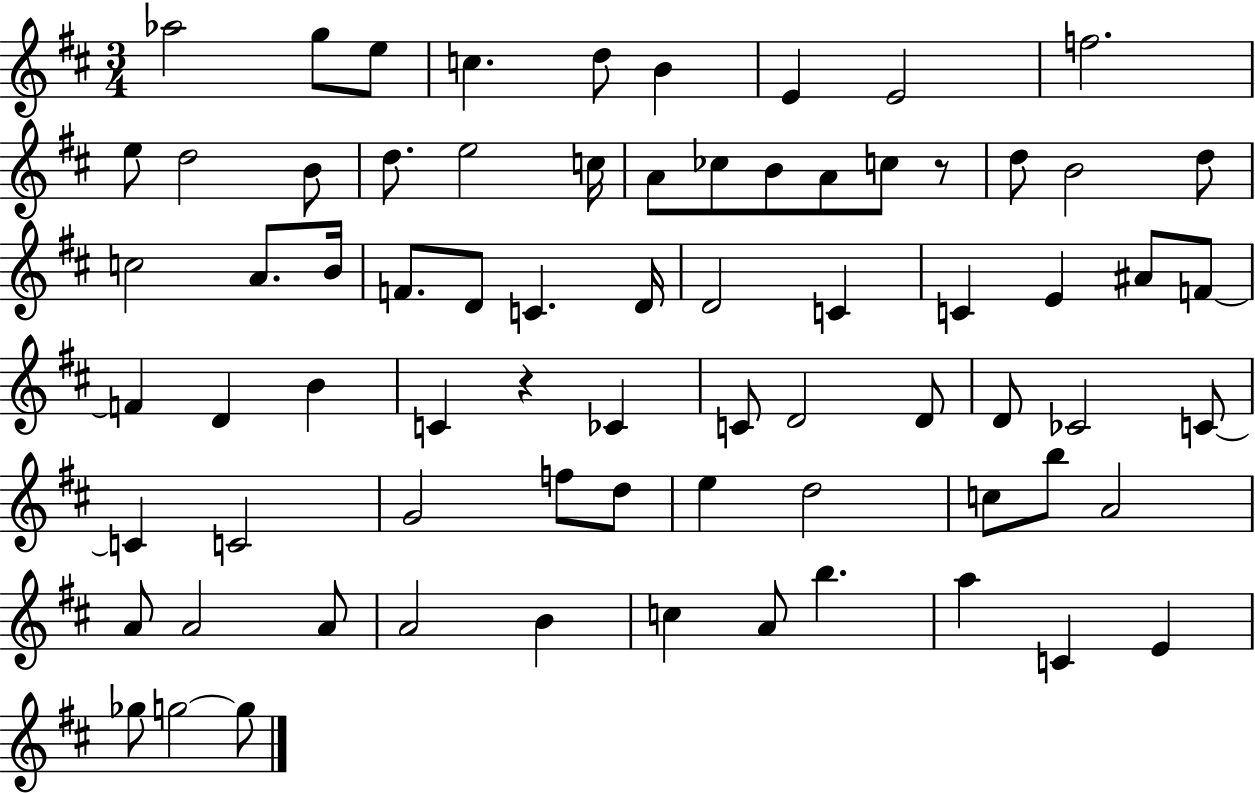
{
  \clef treble
  \numericTimeSignature
  \time 3/4
  \key d \major
  aes''2 g''8 e''8 | c''4. d''8 b'4 | e'4 e'2 | f''2. | \break e''8 d''2 b'8 | d''8. e''2 c''16 | a'8 ces''8 b'8 a'8 c''8 r8 | d''8 b'2 d''8 | \break c''2 a'8. b'16 | f'8. d'8 c'4. d'16 | d'2 c'4 | c'4 e'4 ais'8 f'8~ | \break f'4 d'4 b'4 | c'4 r4 ces'4 | c'8 d'2 d'8 | d'8 ces'2 c'8~ | \break c'4 c'2 | g'2 f''8 d''8 | e''4 d''2 | c''8 b''8 a'2 | \break a'8 a'2 a'8 | a'2 b'4 | c''4 a'8 b''4. | a''4 c'4 e'4 | \break ges''8 g''2~ g''8 | \bar "|."
}